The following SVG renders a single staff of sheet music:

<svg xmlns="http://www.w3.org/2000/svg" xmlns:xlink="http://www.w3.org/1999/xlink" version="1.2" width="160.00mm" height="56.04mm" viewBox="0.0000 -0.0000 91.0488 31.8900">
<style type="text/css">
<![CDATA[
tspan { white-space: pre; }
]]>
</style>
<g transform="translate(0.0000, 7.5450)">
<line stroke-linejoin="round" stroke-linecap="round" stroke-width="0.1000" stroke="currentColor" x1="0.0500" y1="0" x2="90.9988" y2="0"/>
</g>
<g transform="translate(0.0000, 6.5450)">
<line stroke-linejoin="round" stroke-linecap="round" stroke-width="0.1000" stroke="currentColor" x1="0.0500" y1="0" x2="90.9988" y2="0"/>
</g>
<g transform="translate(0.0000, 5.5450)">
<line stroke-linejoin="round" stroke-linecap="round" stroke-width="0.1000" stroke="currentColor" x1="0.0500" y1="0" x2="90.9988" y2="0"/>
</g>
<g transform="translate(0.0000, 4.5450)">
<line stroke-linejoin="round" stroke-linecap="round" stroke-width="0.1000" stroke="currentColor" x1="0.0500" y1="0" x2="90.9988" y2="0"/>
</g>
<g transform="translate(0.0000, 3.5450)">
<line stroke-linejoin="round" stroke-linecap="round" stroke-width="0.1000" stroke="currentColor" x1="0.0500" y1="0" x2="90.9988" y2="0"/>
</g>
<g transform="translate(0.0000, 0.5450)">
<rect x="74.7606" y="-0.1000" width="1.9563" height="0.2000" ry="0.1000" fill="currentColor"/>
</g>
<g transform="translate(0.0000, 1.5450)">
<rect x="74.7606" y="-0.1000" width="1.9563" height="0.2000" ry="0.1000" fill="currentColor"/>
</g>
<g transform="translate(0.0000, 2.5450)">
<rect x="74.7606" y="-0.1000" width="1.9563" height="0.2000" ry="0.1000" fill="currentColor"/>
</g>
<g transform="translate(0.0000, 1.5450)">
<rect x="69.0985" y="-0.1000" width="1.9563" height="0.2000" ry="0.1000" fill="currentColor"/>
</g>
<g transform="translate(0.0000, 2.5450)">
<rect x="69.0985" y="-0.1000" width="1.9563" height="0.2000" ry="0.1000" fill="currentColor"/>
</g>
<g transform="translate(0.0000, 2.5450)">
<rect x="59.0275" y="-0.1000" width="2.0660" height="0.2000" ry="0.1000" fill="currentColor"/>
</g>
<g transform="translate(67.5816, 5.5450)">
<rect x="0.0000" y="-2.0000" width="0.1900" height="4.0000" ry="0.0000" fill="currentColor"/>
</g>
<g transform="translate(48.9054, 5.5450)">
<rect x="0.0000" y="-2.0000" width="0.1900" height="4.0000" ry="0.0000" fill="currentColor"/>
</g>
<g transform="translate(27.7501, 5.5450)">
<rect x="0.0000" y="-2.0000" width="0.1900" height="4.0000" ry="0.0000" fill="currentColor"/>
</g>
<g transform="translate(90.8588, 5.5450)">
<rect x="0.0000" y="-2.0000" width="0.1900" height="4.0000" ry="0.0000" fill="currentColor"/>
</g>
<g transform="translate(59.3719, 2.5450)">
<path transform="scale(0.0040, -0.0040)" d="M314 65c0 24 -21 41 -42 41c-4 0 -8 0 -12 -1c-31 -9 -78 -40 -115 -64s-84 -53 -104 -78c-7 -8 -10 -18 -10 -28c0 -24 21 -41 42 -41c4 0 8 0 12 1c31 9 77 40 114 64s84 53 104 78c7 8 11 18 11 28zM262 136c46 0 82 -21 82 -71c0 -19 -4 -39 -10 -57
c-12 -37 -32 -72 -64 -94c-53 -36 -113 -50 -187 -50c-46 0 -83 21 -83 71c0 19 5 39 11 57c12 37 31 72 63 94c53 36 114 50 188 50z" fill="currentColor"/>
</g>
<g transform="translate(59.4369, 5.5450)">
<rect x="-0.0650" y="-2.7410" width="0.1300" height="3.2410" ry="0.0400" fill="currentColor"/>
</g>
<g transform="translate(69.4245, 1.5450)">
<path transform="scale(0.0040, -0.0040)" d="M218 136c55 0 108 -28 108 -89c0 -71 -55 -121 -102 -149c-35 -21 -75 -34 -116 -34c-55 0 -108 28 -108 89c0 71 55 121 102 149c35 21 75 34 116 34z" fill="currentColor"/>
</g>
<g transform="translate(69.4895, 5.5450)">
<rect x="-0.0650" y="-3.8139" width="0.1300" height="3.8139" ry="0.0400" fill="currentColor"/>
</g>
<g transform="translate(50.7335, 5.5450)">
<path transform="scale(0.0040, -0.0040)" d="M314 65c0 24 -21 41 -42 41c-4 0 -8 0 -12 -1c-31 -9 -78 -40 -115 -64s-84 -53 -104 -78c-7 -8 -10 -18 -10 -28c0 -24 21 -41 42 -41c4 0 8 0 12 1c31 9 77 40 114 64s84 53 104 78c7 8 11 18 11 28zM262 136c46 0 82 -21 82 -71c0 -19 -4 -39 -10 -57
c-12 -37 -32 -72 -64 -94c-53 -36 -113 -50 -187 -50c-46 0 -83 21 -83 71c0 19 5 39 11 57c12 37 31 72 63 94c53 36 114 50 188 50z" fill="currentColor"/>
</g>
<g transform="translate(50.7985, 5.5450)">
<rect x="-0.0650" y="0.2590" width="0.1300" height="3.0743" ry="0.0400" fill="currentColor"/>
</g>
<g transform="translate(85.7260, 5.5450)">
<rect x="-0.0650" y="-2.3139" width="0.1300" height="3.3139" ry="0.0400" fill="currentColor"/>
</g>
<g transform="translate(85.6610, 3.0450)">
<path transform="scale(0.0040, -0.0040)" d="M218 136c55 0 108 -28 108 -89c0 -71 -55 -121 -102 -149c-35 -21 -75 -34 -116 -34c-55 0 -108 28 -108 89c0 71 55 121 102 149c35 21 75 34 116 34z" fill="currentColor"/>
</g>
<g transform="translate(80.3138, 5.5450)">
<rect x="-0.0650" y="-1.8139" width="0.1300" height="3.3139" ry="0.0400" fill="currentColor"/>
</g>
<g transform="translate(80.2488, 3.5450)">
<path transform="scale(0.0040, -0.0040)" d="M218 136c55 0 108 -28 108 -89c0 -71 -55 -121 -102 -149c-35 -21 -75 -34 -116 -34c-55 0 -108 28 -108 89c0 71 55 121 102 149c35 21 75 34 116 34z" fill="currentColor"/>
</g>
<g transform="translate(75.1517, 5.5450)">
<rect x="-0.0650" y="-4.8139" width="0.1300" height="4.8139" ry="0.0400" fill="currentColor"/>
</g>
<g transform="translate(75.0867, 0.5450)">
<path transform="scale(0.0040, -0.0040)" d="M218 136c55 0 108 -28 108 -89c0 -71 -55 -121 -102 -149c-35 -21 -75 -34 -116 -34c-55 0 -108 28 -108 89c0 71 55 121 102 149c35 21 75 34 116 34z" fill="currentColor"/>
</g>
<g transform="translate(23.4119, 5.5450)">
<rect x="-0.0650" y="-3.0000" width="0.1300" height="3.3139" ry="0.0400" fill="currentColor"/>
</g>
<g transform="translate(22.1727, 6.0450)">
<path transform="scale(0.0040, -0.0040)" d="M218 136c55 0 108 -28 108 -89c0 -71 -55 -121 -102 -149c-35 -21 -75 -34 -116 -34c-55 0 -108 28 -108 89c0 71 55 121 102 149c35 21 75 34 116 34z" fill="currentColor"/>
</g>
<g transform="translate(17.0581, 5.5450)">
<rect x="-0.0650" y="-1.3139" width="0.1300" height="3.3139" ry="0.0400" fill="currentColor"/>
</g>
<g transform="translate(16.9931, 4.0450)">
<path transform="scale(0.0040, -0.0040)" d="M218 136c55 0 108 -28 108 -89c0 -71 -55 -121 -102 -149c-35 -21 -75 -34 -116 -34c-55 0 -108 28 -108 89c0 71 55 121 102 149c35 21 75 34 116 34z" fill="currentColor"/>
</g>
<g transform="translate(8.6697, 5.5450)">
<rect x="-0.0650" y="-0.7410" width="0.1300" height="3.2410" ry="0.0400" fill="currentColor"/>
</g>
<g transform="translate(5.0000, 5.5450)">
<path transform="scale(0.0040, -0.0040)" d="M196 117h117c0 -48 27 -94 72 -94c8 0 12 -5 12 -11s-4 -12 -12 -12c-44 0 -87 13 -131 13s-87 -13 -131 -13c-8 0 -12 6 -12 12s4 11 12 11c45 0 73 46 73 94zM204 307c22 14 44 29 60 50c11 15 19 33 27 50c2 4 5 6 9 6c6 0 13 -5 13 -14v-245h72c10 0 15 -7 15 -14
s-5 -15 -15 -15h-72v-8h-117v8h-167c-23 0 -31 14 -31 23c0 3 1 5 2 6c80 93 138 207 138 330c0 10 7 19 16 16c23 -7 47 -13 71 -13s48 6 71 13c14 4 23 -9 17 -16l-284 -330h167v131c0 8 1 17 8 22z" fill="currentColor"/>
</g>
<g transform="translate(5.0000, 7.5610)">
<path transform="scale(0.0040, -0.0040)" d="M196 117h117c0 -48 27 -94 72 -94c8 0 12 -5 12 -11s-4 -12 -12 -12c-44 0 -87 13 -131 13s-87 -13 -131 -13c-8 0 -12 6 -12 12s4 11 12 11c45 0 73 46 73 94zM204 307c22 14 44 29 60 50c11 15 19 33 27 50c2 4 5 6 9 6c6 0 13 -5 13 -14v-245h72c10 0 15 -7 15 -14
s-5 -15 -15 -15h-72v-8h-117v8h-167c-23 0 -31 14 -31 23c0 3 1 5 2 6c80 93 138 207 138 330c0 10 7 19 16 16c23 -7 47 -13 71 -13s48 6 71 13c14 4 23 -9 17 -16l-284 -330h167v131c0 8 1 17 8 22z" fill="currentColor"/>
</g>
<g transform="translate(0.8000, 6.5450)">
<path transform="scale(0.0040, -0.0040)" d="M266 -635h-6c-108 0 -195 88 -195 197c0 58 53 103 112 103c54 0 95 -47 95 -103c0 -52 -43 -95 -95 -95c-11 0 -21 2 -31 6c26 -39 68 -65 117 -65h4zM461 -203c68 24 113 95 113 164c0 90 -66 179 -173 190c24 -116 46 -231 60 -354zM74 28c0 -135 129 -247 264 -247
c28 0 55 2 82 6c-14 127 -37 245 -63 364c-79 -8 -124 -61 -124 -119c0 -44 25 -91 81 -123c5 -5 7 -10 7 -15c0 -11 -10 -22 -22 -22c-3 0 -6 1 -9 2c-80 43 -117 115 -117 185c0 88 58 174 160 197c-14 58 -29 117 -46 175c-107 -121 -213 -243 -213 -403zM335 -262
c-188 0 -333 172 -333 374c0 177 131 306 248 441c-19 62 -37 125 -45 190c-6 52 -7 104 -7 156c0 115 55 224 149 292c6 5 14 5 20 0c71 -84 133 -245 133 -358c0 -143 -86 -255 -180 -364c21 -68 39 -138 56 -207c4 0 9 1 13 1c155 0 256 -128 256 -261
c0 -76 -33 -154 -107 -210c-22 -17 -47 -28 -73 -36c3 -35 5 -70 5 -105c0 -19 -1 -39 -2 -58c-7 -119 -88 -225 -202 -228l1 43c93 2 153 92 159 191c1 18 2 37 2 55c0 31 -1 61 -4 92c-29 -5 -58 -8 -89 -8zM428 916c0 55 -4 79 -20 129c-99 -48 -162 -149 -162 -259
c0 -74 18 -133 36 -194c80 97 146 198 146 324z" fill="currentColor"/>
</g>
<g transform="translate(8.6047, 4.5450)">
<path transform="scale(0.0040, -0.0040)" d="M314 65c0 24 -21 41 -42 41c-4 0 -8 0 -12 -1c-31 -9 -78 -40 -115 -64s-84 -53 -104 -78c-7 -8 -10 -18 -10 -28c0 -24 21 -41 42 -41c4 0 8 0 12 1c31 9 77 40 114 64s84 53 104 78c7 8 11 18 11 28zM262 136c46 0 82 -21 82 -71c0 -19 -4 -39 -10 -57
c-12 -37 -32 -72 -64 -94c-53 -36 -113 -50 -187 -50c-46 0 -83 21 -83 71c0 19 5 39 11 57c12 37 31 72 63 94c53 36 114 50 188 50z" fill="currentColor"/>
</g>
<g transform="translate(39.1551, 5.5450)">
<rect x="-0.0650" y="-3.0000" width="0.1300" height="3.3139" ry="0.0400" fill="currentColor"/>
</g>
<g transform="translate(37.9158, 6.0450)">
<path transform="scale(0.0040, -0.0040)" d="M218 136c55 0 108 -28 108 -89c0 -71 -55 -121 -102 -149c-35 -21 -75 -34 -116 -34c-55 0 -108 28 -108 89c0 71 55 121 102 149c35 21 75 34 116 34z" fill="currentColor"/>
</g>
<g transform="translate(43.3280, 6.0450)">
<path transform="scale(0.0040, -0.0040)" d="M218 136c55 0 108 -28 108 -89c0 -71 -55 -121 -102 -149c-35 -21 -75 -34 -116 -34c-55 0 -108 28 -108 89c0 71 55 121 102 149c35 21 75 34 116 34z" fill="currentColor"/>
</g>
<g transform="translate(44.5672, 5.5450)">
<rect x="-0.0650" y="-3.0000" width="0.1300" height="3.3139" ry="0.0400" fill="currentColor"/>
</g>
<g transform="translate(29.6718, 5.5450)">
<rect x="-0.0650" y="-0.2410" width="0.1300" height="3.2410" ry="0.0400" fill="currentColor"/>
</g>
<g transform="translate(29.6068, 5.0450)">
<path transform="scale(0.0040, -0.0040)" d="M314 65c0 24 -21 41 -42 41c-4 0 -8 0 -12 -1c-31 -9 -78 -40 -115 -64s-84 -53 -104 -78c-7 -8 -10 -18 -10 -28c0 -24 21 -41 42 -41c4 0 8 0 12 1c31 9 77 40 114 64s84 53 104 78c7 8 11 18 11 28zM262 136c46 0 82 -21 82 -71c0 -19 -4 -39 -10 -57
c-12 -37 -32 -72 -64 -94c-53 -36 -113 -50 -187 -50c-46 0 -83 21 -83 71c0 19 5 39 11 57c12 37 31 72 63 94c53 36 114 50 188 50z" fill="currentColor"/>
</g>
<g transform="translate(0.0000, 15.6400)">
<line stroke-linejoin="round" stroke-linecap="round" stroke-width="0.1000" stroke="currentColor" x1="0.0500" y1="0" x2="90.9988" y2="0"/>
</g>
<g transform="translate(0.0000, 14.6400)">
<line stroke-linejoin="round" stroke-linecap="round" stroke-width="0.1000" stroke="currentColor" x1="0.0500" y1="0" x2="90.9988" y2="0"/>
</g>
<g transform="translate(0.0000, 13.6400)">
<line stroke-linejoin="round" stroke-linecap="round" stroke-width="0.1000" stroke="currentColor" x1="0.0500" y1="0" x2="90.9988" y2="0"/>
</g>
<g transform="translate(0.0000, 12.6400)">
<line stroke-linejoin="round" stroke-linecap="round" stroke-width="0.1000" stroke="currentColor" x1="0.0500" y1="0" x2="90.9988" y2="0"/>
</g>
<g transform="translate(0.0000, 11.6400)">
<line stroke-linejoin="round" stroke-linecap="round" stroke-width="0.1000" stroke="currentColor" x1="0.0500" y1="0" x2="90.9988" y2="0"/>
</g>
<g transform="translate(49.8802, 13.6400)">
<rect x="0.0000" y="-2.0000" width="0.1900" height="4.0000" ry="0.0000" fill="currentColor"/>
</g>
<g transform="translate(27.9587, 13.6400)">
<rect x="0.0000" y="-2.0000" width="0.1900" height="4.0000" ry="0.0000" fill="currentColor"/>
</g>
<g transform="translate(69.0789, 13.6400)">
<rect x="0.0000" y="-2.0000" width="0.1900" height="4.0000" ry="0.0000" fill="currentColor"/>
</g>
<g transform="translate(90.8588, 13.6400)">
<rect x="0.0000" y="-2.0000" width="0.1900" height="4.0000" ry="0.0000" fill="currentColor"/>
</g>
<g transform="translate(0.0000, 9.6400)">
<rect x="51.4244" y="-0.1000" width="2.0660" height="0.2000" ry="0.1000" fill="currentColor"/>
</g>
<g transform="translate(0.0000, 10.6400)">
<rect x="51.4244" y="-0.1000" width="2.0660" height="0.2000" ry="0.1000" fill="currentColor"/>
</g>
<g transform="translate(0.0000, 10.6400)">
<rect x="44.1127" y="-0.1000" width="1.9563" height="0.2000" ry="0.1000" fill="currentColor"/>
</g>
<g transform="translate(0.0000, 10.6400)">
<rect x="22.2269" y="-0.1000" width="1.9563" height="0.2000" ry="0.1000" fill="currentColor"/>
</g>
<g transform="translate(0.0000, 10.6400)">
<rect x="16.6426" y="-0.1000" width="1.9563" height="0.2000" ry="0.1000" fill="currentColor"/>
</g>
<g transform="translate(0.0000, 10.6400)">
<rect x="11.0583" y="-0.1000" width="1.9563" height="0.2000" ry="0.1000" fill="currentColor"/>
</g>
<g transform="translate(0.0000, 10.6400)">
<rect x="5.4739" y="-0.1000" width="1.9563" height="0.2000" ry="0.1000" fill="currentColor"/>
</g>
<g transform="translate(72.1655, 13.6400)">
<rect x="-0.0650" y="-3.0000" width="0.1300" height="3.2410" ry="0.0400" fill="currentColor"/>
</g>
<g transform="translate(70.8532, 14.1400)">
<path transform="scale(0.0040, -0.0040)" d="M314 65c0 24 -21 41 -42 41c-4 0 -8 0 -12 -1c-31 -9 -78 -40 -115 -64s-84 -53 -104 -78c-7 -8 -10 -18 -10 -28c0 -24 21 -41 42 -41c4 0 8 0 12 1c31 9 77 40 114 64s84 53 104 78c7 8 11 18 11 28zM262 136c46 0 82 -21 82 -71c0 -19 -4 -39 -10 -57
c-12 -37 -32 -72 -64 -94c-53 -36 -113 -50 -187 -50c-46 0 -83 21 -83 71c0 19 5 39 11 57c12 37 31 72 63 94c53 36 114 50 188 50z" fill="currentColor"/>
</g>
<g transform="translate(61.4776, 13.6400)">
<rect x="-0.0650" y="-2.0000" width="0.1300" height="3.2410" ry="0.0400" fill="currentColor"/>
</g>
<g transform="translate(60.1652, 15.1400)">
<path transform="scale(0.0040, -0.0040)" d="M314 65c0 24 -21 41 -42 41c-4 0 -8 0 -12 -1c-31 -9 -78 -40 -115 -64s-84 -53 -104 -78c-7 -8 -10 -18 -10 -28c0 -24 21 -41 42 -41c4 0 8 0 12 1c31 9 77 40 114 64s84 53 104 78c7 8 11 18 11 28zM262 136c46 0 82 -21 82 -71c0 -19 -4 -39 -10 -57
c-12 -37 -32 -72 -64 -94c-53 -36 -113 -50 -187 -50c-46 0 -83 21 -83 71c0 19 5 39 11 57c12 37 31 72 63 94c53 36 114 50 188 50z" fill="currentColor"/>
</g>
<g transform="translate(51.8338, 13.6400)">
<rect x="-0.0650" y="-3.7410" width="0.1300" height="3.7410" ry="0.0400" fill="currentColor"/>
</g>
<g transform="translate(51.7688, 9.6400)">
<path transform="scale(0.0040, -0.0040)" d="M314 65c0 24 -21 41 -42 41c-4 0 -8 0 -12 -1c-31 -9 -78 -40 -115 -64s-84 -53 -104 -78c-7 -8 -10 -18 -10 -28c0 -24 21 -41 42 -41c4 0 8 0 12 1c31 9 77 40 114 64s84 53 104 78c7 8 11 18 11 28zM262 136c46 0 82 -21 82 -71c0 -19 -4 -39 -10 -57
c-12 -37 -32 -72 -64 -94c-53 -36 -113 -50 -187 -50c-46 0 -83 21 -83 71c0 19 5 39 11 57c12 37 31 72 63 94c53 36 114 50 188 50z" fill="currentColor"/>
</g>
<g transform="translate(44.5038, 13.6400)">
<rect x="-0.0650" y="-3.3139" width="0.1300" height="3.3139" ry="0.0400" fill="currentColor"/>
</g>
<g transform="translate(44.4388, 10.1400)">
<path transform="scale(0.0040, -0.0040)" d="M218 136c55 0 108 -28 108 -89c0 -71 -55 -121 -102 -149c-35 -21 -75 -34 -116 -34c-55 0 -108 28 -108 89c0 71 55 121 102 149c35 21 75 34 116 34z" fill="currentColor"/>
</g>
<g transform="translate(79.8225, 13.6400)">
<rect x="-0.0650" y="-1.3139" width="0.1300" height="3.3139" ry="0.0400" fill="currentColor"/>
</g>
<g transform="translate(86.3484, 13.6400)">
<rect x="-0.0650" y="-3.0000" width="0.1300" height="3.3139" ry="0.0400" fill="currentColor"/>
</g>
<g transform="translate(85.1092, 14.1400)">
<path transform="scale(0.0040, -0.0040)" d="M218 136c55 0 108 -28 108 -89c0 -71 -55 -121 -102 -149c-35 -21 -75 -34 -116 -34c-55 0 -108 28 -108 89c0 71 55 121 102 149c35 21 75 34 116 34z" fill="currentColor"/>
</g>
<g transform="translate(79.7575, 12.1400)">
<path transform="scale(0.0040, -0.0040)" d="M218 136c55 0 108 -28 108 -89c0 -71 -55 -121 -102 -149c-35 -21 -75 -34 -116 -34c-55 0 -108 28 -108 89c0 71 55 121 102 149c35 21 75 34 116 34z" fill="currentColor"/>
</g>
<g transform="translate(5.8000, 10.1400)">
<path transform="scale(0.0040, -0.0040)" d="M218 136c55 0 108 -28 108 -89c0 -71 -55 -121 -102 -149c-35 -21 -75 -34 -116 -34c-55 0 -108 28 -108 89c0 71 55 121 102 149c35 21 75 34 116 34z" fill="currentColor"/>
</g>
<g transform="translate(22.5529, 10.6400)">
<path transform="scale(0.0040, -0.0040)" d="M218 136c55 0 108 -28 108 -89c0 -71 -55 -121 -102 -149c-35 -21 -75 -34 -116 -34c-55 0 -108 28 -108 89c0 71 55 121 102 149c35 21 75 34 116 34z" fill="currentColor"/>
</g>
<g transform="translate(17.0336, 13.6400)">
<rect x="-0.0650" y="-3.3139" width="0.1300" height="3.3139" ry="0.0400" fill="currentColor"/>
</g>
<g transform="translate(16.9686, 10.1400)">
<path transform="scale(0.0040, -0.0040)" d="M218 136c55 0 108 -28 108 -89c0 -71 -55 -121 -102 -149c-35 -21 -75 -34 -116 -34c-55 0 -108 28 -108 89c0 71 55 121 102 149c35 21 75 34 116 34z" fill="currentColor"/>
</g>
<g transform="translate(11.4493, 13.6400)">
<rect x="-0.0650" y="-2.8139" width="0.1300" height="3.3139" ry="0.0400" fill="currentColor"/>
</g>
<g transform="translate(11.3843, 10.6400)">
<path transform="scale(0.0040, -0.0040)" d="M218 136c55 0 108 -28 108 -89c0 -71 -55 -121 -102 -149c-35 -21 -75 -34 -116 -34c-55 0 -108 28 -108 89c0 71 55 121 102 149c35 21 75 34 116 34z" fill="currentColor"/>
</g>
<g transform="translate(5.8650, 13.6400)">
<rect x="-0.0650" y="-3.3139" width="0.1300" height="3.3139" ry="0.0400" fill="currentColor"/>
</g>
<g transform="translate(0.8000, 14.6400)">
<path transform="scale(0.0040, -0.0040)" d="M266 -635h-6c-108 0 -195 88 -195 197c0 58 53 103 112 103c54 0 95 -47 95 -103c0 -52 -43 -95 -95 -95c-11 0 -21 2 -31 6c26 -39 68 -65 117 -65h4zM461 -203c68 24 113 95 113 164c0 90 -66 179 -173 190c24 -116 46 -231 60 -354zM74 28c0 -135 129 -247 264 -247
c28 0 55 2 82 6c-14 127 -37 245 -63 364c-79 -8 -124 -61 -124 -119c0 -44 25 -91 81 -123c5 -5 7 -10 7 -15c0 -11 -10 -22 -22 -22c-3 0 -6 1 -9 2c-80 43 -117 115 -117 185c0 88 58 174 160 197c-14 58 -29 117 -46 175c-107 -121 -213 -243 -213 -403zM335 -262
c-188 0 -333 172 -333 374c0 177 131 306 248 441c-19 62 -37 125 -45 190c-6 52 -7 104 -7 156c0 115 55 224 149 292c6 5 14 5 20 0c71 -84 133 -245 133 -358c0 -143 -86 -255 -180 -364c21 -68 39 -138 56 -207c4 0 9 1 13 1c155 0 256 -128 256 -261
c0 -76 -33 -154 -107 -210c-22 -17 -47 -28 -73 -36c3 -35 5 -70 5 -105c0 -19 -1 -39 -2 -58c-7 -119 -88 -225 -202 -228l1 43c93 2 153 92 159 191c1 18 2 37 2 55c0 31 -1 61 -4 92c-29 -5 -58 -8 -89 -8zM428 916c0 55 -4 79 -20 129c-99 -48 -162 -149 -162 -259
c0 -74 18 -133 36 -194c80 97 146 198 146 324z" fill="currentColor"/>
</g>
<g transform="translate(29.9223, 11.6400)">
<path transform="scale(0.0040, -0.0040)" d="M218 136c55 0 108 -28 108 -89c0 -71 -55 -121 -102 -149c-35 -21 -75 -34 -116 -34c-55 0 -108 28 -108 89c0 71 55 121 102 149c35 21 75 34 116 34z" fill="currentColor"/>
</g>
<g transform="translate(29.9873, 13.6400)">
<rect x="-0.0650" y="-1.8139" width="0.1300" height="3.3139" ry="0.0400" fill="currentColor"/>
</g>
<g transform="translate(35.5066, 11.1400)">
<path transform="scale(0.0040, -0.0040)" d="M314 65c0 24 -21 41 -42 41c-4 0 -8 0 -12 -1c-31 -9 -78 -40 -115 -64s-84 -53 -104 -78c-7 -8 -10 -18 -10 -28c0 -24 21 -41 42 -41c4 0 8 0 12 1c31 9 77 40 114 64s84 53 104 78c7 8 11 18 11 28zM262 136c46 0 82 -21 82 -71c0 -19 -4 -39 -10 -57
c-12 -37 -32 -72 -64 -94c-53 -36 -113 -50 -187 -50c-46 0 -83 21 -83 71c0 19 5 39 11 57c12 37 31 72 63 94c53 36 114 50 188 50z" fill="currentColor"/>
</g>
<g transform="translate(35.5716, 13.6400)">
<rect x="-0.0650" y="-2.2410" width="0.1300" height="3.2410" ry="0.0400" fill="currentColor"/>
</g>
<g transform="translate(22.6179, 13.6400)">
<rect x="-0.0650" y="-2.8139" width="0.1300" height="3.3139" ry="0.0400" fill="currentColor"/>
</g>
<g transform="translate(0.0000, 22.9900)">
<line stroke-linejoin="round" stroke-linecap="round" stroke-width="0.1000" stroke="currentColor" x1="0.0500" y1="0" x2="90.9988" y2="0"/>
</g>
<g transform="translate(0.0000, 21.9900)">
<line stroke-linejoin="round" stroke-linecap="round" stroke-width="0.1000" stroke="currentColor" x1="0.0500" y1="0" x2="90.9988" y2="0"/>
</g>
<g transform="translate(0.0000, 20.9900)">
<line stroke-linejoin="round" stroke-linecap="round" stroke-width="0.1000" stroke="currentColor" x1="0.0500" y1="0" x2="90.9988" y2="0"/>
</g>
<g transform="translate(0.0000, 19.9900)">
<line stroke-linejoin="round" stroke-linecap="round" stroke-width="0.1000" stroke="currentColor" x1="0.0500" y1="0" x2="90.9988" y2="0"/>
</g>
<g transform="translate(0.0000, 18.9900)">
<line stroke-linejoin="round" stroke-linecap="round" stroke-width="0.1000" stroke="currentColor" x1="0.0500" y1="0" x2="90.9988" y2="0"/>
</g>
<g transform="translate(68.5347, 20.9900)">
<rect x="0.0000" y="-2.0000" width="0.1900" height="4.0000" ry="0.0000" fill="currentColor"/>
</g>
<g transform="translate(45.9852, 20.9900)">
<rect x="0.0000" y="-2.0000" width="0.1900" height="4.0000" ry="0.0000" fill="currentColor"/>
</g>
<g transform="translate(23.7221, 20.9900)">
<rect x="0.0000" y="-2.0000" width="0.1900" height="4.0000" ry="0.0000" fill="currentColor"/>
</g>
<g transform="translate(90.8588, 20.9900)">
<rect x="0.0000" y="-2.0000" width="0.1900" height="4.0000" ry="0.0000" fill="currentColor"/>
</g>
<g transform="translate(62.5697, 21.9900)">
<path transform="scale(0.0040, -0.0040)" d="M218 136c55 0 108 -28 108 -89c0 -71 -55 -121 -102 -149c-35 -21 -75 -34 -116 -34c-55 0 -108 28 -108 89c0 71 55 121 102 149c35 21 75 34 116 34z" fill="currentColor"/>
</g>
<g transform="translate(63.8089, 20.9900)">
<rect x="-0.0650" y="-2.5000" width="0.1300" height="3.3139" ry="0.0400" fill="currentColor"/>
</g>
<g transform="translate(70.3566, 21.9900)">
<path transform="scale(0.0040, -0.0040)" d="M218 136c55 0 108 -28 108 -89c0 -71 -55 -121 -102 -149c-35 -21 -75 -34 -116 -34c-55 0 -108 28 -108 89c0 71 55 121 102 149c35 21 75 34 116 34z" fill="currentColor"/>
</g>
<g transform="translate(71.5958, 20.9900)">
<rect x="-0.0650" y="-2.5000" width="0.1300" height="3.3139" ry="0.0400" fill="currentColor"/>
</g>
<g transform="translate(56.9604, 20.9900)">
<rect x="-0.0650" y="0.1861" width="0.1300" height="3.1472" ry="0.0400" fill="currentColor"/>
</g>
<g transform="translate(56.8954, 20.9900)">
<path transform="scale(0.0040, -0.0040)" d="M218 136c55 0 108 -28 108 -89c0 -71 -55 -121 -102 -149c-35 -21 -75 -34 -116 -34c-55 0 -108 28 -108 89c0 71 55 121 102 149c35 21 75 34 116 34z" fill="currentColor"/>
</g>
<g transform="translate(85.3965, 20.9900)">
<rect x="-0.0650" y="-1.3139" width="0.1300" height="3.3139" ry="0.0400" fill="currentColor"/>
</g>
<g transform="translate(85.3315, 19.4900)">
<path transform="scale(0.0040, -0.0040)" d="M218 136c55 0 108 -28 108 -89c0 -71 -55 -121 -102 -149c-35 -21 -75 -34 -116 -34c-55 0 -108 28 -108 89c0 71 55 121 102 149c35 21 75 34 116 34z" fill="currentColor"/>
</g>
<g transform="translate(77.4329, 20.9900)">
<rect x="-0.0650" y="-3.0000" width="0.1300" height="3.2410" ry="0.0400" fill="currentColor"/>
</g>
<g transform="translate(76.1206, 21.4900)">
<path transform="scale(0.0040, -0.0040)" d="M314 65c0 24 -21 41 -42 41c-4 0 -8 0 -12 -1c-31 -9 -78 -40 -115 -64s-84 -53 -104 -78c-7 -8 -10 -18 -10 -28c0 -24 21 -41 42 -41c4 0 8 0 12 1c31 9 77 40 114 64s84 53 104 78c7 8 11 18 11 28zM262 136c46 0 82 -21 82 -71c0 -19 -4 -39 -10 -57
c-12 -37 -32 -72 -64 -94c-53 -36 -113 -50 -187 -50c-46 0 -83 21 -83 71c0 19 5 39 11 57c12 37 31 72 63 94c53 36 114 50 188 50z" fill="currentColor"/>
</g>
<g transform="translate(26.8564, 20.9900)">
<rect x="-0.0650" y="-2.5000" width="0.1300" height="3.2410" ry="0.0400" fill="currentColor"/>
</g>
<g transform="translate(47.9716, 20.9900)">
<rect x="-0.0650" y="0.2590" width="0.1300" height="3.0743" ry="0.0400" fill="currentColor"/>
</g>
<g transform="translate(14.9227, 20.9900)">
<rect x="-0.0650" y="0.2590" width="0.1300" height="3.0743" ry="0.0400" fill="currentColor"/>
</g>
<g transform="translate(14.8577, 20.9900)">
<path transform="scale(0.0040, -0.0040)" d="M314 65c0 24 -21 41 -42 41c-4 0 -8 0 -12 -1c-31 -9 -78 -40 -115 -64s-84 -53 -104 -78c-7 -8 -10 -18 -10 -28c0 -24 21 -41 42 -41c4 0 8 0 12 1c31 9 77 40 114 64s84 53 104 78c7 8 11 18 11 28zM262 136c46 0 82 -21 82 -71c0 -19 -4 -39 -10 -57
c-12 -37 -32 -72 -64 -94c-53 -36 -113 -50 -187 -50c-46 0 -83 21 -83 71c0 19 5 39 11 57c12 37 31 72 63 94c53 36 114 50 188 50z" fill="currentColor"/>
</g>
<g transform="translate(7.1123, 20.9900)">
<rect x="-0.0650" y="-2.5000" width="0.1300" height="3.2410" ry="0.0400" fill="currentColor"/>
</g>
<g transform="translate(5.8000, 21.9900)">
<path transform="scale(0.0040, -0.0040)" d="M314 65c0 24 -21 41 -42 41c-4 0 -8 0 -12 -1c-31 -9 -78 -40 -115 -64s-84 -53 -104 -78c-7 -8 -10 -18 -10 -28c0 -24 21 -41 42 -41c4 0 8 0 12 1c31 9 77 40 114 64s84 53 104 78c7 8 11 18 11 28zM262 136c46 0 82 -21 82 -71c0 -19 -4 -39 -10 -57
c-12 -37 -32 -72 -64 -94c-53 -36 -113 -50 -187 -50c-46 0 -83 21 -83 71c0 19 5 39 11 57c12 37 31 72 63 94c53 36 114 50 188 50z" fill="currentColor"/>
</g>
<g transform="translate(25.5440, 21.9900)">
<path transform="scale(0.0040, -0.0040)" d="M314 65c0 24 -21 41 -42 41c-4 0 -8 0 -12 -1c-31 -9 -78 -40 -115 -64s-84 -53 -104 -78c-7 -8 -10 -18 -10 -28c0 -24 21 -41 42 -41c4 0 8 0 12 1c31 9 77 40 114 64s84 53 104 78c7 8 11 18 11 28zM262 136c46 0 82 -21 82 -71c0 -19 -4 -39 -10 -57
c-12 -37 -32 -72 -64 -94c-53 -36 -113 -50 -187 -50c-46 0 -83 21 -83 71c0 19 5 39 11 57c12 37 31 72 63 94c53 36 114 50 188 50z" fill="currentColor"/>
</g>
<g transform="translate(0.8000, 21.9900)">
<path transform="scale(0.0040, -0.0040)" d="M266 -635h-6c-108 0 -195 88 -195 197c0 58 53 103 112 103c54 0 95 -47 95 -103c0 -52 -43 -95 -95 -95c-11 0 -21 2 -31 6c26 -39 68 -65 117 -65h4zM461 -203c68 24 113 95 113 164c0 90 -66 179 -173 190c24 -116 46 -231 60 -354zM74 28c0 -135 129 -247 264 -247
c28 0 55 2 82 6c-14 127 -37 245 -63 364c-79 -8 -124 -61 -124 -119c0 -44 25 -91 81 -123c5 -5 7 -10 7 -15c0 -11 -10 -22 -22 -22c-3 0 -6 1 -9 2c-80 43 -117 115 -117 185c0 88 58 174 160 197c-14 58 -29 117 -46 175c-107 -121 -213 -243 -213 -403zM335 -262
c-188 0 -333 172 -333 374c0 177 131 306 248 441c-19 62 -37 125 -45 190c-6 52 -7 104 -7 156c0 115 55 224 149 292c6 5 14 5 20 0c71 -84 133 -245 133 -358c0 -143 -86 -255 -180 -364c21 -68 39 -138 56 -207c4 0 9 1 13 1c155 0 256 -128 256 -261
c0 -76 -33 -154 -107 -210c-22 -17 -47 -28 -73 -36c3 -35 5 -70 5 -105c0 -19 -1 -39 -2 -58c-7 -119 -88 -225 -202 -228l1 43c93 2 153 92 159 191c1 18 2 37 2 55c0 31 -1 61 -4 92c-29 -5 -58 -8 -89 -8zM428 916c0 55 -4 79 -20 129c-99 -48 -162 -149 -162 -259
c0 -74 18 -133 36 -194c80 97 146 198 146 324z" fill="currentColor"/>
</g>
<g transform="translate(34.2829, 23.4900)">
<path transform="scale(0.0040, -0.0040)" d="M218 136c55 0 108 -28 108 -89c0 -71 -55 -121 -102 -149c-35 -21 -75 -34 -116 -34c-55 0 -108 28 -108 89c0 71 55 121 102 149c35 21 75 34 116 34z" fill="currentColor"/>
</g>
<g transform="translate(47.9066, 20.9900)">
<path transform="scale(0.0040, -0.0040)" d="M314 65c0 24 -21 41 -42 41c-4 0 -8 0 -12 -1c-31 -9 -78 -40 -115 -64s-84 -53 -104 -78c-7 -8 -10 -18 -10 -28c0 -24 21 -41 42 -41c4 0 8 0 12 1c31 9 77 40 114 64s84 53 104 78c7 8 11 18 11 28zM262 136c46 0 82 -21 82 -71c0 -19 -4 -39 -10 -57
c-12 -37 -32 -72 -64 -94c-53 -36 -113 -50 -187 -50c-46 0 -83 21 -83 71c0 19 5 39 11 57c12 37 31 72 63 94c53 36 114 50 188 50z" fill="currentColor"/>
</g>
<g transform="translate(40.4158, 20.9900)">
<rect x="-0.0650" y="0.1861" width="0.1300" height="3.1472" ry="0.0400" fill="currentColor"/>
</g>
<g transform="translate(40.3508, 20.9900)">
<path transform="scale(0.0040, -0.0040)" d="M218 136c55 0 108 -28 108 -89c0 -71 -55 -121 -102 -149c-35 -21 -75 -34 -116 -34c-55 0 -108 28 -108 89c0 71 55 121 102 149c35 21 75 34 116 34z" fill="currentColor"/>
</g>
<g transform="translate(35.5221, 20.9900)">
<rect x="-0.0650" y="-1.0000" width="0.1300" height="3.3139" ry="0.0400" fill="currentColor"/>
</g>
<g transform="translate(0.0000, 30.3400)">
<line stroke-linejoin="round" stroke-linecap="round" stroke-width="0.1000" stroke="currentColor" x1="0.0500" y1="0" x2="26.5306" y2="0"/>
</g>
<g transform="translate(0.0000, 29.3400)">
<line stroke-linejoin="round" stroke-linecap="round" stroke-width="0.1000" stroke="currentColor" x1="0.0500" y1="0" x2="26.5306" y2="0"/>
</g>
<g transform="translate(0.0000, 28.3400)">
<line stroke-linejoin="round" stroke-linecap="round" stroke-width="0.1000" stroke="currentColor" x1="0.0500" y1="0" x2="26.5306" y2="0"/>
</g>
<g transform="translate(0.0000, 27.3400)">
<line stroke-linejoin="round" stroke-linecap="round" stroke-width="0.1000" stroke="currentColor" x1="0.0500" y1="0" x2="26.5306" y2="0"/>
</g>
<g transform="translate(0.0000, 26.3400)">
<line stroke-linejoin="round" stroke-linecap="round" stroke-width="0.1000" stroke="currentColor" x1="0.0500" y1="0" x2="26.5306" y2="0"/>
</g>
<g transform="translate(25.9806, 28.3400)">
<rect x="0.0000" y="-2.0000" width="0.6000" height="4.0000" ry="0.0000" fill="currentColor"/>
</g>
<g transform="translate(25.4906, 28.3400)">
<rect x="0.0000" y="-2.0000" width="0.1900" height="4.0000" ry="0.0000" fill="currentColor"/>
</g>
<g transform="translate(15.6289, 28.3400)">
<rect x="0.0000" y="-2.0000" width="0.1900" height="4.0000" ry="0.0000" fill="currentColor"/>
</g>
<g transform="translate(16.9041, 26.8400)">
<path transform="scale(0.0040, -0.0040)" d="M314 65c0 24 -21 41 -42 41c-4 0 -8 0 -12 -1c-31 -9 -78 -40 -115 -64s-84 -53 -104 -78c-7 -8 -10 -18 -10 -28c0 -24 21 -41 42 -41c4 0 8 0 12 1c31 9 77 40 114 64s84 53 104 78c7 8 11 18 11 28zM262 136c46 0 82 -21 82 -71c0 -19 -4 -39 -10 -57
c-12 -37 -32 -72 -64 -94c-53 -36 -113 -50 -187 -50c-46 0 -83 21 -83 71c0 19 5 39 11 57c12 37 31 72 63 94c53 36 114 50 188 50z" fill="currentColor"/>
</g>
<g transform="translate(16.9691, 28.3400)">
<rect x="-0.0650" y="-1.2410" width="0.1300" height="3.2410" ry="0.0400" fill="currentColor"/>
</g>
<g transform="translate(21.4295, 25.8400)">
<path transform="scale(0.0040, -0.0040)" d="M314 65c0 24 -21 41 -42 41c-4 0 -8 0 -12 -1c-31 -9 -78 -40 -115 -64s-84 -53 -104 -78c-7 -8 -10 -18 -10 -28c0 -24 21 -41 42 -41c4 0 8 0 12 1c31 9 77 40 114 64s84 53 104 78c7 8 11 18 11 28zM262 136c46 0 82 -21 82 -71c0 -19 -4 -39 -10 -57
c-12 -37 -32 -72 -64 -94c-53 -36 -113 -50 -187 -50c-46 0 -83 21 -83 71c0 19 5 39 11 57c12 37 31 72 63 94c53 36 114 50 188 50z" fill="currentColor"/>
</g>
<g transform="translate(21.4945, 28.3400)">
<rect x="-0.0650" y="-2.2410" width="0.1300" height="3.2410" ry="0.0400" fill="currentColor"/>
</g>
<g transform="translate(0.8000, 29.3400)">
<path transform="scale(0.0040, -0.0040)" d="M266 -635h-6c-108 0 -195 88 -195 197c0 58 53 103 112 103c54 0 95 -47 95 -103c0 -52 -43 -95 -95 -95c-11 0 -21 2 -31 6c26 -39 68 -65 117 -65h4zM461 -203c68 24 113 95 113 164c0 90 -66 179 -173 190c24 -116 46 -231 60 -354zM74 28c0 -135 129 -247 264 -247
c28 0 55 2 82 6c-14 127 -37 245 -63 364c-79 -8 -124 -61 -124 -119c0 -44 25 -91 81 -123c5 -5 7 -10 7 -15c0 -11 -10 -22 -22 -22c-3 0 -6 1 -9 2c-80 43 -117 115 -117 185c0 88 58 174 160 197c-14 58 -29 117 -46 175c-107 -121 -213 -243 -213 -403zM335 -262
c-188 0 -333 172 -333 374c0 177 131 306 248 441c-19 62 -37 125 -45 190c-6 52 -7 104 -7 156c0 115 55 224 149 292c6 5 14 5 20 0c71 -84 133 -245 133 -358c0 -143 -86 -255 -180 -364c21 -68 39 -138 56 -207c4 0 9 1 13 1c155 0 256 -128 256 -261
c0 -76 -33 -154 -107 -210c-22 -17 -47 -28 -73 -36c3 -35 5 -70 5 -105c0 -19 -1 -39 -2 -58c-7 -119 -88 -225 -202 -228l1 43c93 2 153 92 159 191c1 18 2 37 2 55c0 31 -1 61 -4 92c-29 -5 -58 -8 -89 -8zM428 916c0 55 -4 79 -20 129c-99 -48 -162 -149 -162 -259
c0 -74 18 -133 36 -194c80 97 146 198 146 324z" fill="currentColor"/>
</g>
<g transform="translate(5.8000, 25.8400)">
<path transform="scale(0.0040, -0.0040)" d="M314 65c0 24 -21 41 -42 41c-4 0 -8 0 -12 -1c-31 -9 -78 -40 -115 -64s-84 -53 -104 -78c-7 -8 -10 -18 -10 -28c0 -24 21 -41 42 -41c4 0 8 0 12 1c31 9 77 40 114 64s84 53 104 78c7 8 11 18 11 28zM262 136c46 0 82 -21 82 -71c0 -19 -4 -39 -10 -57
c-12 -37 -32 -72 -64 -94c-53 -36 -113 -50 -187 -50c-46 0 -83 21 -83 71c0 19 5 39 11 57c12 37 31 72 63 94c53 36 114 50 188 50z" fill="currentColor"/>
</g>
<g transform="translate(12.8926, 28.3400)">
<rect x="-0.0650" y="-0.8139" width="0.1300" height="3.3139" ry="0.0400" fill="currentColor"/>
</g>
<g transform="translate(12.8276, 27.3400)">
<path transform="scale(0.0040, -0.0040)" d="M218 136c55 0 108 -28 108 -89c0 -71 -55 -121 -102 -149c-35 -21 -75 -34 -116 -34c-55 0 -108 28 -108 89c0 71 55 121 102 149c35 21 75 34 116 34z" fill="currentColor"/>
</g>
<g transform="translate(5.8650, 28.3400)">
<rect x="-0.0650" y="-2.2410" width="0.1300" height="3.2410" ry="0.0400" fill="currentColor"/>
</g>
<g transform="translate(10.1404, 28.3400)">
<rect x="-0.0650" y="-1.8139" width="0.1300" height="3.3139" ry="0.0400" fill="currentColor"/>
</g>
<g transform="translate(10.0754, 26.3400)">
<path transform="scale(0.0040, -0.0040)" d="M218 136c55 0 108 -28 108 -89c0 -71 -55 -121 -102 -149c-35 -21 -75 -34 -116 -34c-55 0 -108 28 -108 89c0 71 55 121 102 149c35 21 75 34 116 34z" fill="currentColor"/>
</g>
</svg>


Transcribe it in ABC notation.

X:1
T:
M:4/4
L:1/8
K:C
d4 e2 A2 | c4 A2 A2 | B4 a4 | c'2 e'2 f2 g2 |
b2 a2 b2 a2 | f2 g4 b2 | c'4 F4 | A4 e2 A2 |
G4 B4 | G4 D2 B2 | B4 B2 G2 | G2 A4 e2 |
g4 f2 d2 | e4 g4 |]